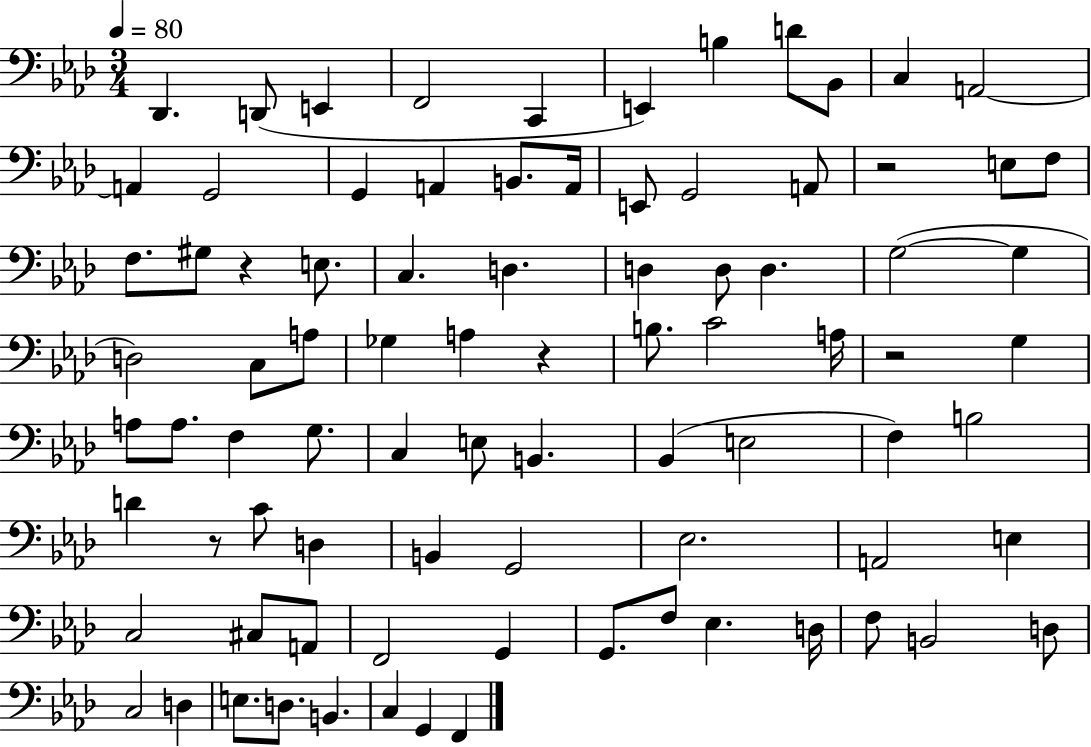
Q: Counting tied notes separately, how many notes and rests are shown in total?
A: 85